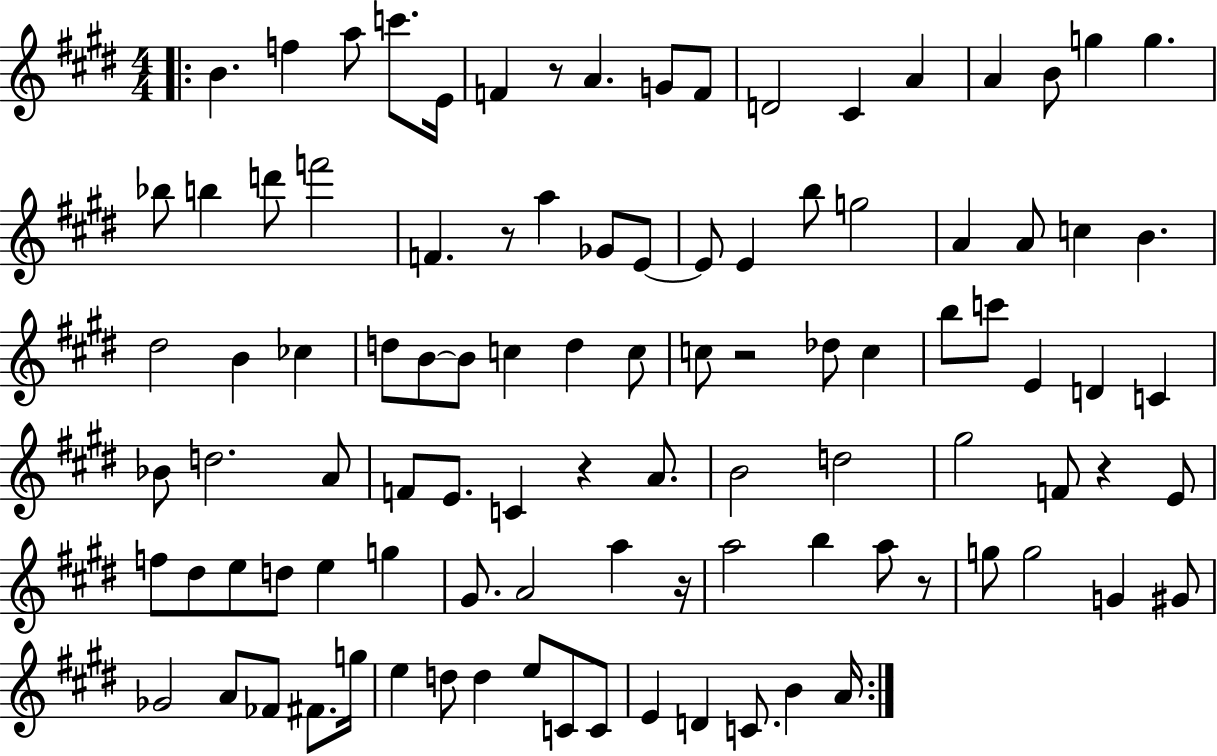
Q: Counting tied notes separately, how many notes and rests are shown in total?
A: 100